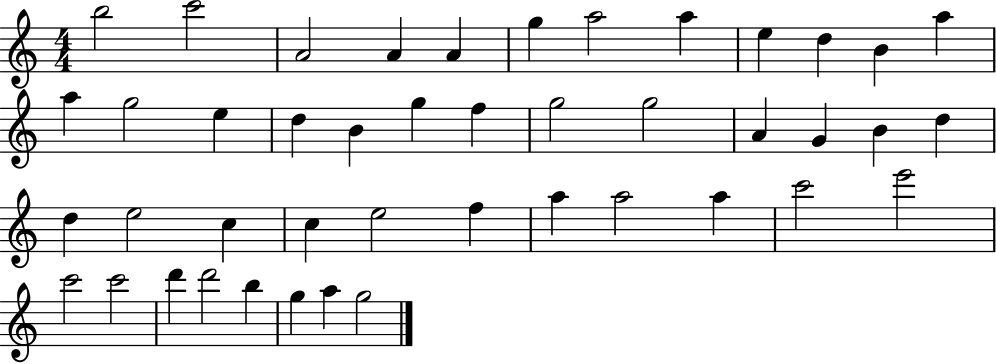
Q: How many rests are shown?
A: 0